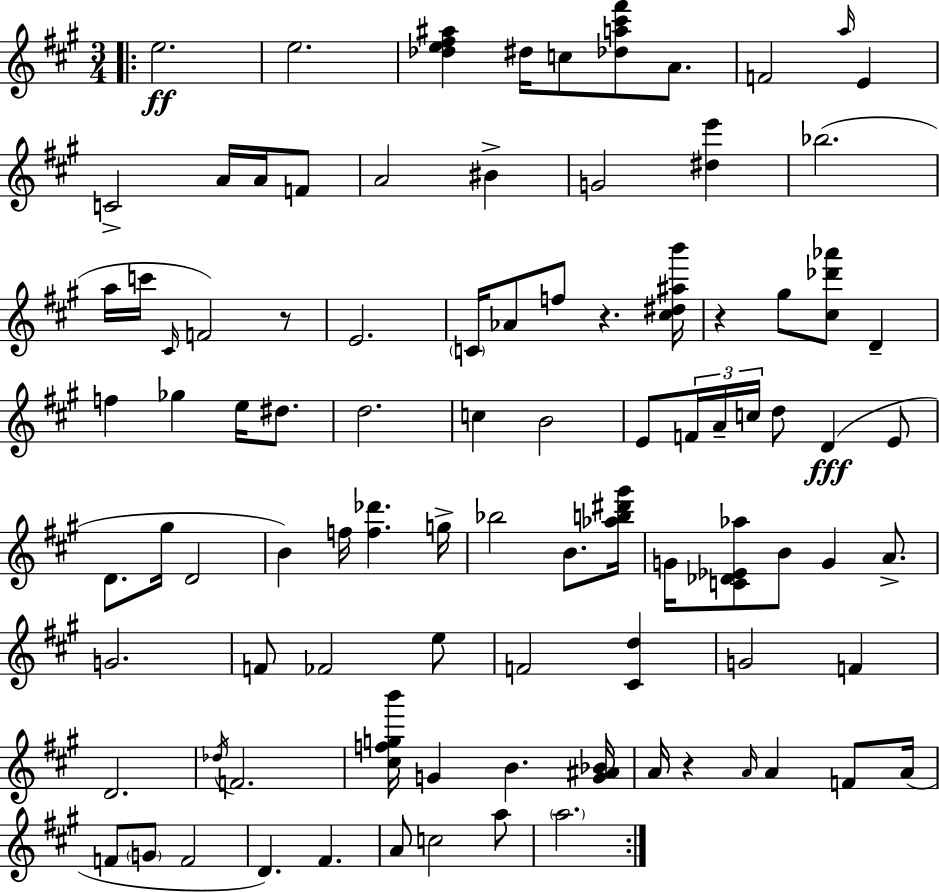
{
  \clef treble
  \numericTimeSignature
  \time 3/4
  \key a \major
  \repeat volta 2 { \bar ".|:" e''2.\ff | e''2. | <des'' e'' fis'' ais''>4 dis''16 c''8 <des'' a'' cis''' fis'''>8 a'8. | f'2 \grace { a''16 } e'4 | \break c'2-> a'16 a'16 f'8 | a'2 bis'4-> | g'2 <dis'' e'''>4 | bes''2.( | \break a''16 c'''16 \grace { cis'16 }) f'2 r8 | e'2. | \parenthesize c'16 aes'8 f''8 r4. <cis'' dis'' ais'' b'''>16 | r4 gis''8 <cis'' des''' aes'''>8 d'4-- | \break f''4 ges''4 e''16 dis''8. | d''2. | c''4 b'2 | e'8 \tuplet 3/2 { f'16 a'16-- c''16 } d''8 d'4(\fff e'8 | \break d'8. gis''16 d'2 | b'4) f''16 <f'' des'''>4. g''16-> | bes''2 b'8. <aes'' b'' dis''' gis'''>16 | g'16 <c' des' ees' aes''>8 b'8 g'4 a'8.-> | \break g'2. | f'8 fes'2 e''8 | f'2 <cis' d''>4 | g'2 f'4 | \break d'2. | \acciaccatura { des''16 } f'2. | <cis'' f'' g'' b'''>16 g'4 b'4. <g' ais' bes'>16 | a'16 r4 \grace { a'16 } a'4 f'8 a'16( | \break f'8 \parenthesize g'8 f'2 | d'4.) fis'4. | a'8 c''2 a''8 | \parenthesize a''2. | \break }
}